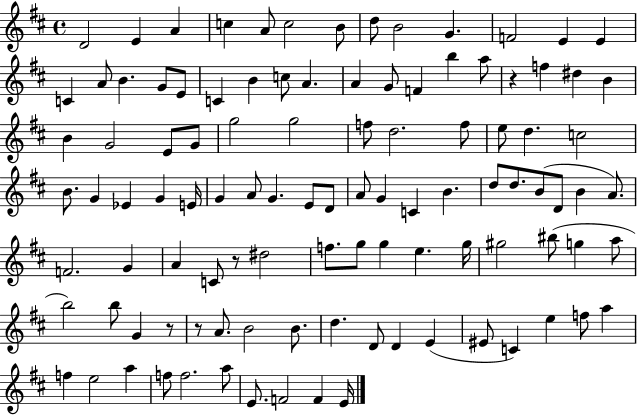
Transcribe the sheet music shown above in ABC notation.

X:1
T:
M:C
L:1/8
K:D
D4 E2 A2 | =c2 A =c4 B | d B4 G3 | =F4 E2 E2 |
=C2 A B3 G E | =C2 B2 =c A3 | A2 G =F2 b2 a | z2 =f2 ^d2 B2 |
B2 G4 E G | g4 g4 | =f d6 =f | e d3 =c4 |
B3/2 G2 _E2 G2 =E/2 | G2 A G3 E D | A G2 =C2 B3 | d d3/2 (B D B2 A3/2) |
=F6 G2 | A2 =C z ^d4 | =f3/2 g g2 e3 g/2 | ^g4 (^b =g2 a |
b4) b G2 z | z A3/2 B4 B3/2 | d3 D D2 (E2 | ^E =C2) =e2 =f a2 |
=f2 e4 a2 | =f =f6 a | E3/2 =F4 =F2 E/2 |]